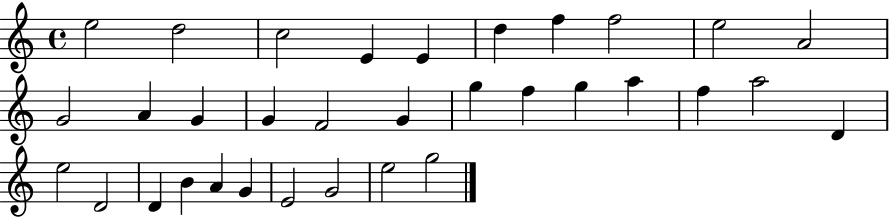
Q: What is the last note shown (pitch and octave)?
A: G5